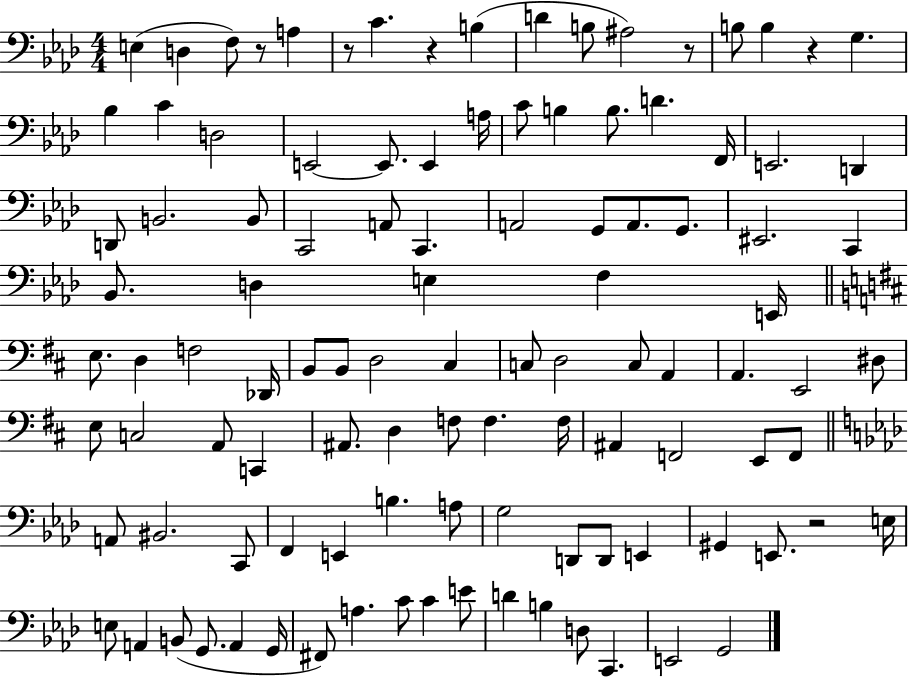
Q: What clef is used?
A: bass